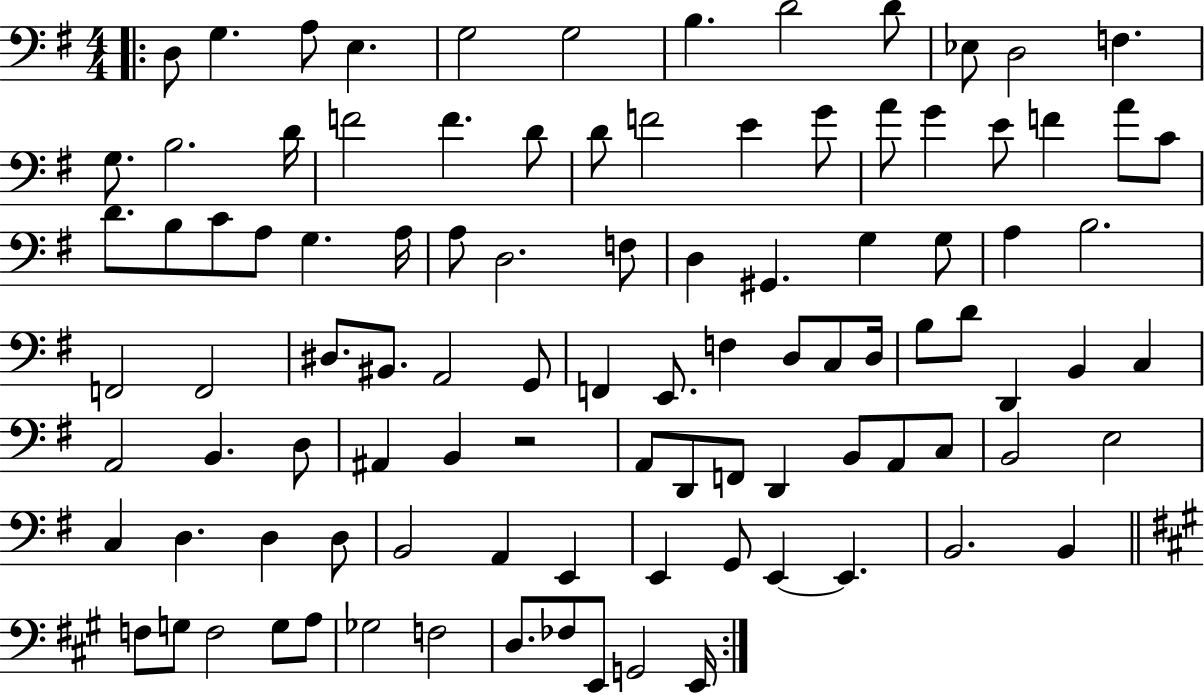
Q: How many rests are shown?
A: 1